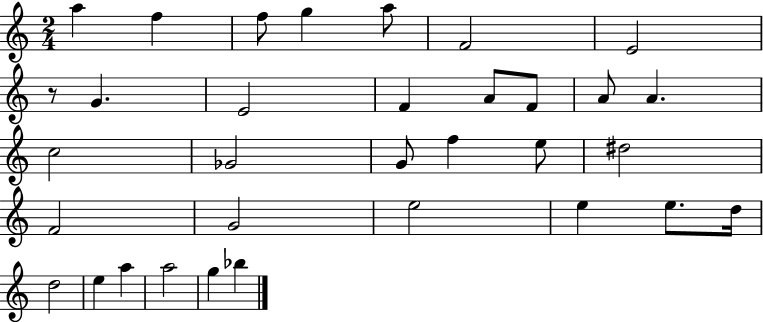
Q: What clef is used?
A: treble